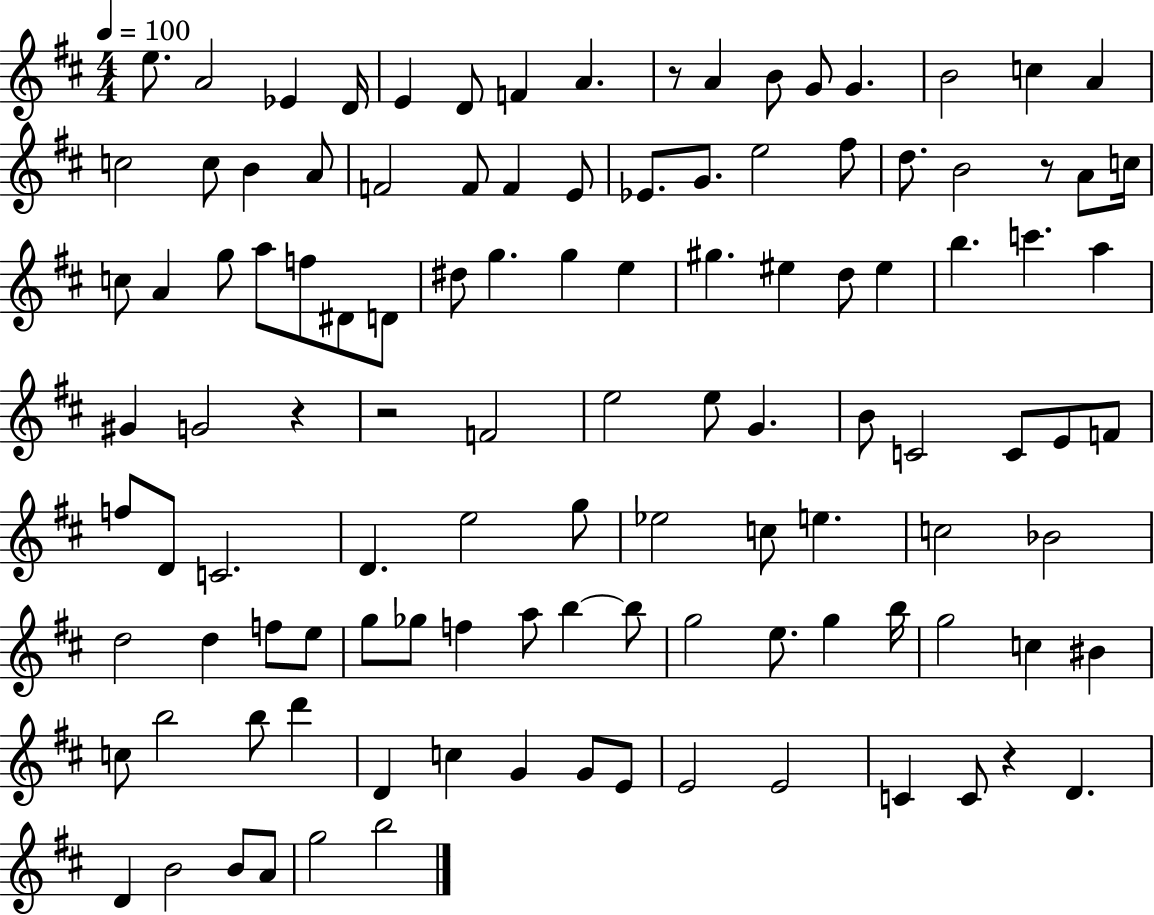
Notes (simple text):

E5/e. A4/h Eb4/q D4/s E4/q D4/e F4/q A4/q. R/e A4/q B4/e G4/e G4/q. B4/h C5/q A4/q C5/h C5/e B4/q A4/e F4/h F4/e F4/q E4/e Eb4/e. G4/e. E5/h F#5/e D5/e. B4/h R/e A4/e C5/s C5/e A4/q G5/e A5/e F5/e D#4/e D4/e D#5/e G5/q. G5/q E5/q G#5/q. E#5/q D5/e E#5/q B5/q. C6/q. A5/q G#4/q G4/h R/q R/h F4/h E5/h E5/e G4/q. B4/e C4/h C4/e E4/e F4/e F5/e D4/e C4/h. D4/q. E5/h G5/e Eb5/h C5/e E5/q. C5/h Bb4/h D5/h D5/q F5/e E5/e G5/e Gb5/e F5/q A5/e B5/q B5/e G5/h E5/e. G5/q B5/s G5/h C5/q B#4/q C5/e B5/h B5/e D6/q D4/q C5/q G4/q G4/e E4/e E4/h E4/h C4/q C4/e R/q D4/q. D4/q B4/h B4/e A4/e G5/h B5/h